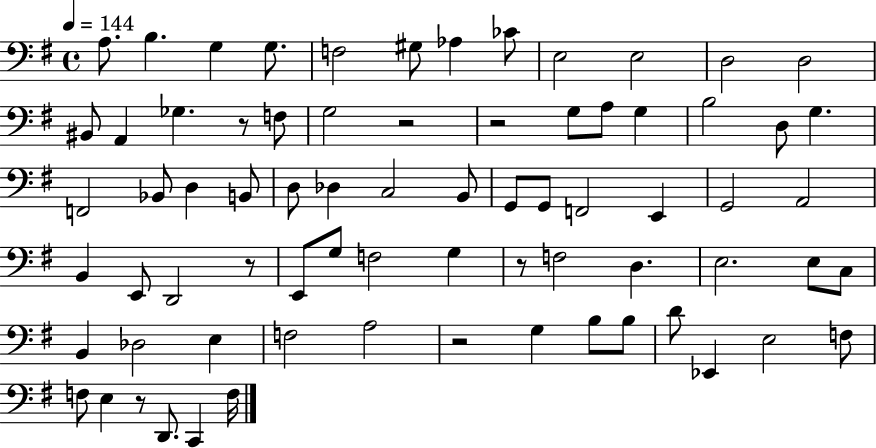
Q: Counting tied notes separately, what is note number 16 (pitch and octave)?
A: F3